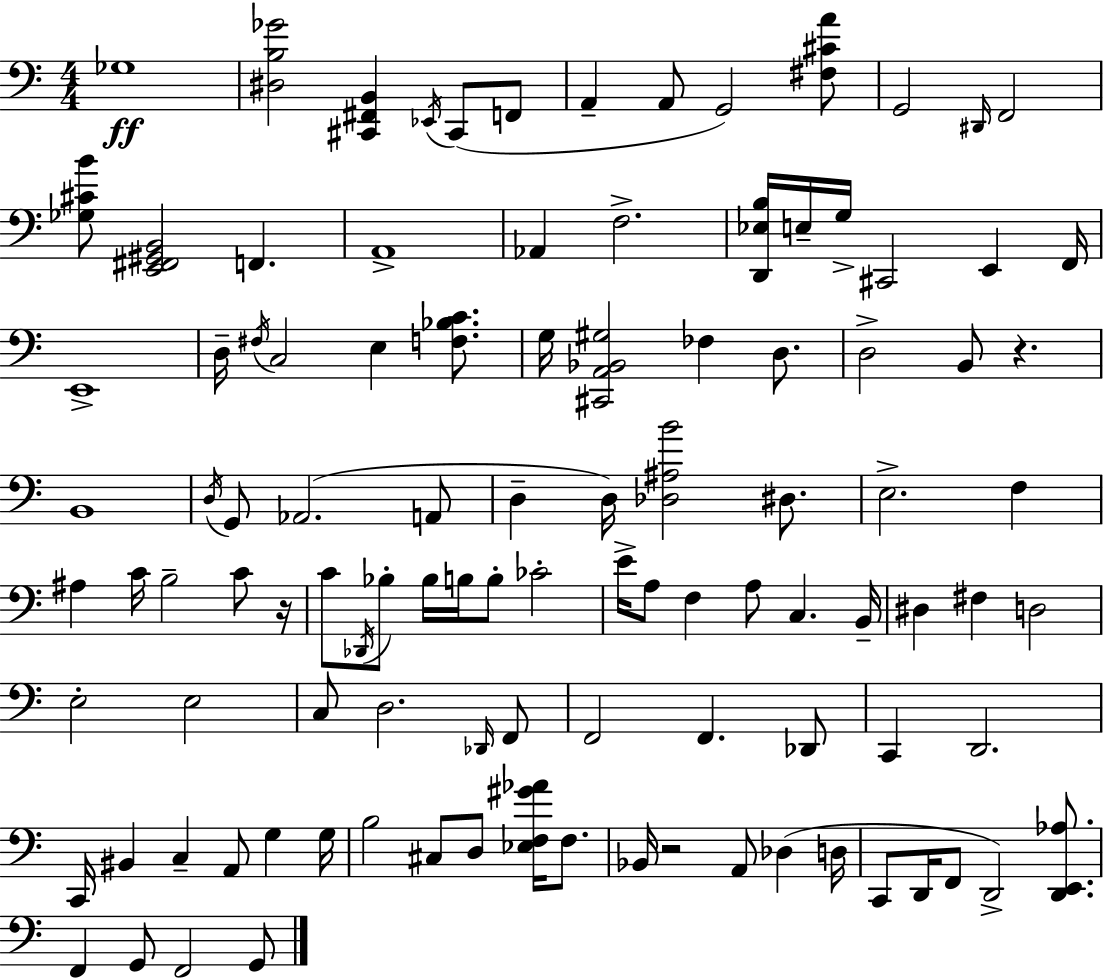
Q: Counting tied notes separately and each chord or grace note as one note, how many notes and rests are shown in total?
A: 106